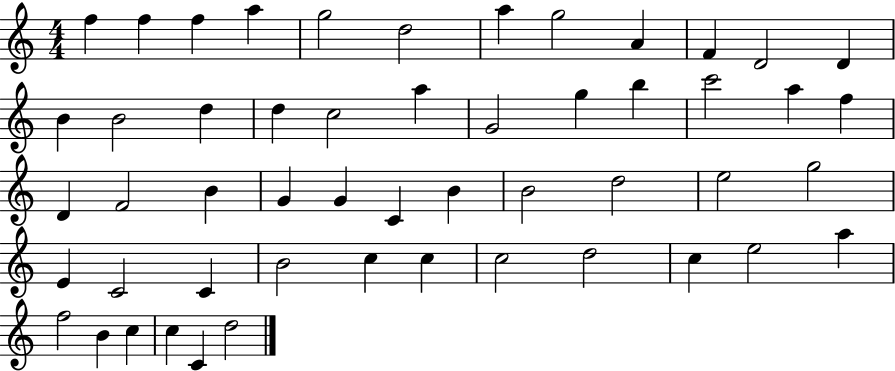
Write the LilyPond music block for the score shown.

{
  \clef treble
  \numericTimeSignature
  \time 4/4
  \key c \major
  f''4 f''4 f''4 a''4 | g''2 d''2 | a''4 g''2 a'4 | f'4 d'2 d'4 | \break b'4 b'2 d''4 | d''4 c''2 a''4 | g'2 g''4 b''4 | c'''2 a''4 f''4 | \break d'4 f'2 b'4 | g'4 g'4 c'4 b'4 | b'2 d''2 | e''2 g''2 | \break e'4 c'2 c'4 | b'2 c''4 c''4 | c''2 d''2 | c''4 e''2 a''4 | \break f''2 b'4 c''4 | c''4 c'4 d''2 | \bar "|."
}